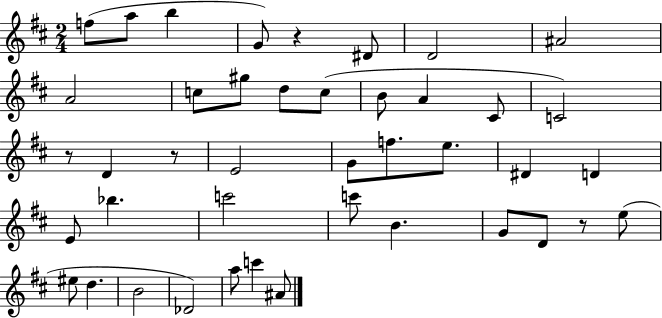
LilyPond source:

{
  \clef treble
  \numericTimeSignature
  \time 2/4
  \key d \major
  f''8( a''8 b''4 | g'8) r4 dis'8 | d'2 | ais'2 | \break a'2 | c''8 gis''8 d''8 c''8( | b'8 a'4 cis'8 | c'2) | \break r8 d'4 r8 | e'2 | g'8 f''8. e''8. | dis'4 d'4 | \break e'8 bes''4. | c'''2 | c'''8 b'4. | g'8 d'8 r8 e''8( | \break eis''8 d''4. | b'2 | des'2) | a''8 c'''4 ais'8 | \break \bar "|."
}